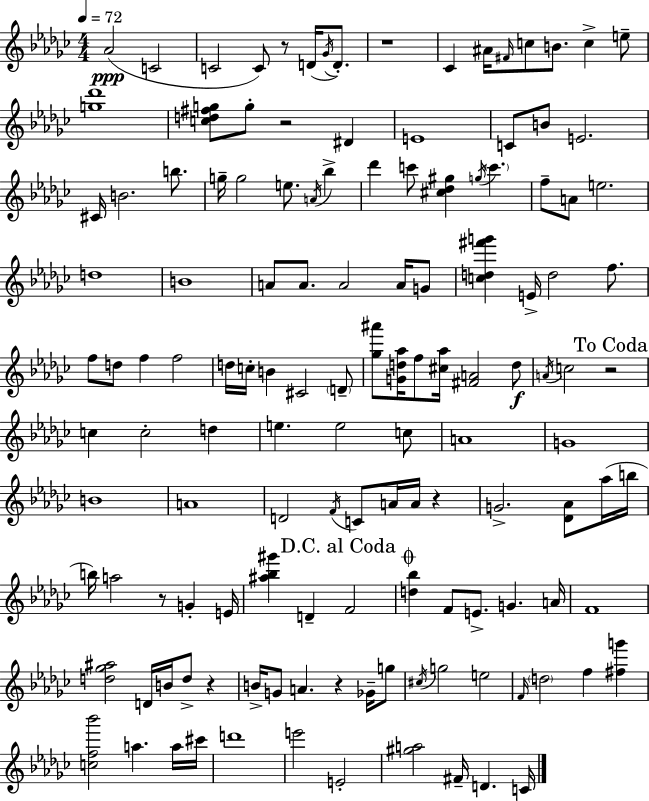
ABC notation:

X:1
T:
M:4/4
L:1/8
Q:1/4=72
K:Ebm
(!ppp!A4 =C4 | =C4 =C) z (=D/2 {/G/2} .=D3/2) | z8 | C2 ^A/2 {^F/2} =c =B3/2 !accent!=c2 !tenuto!=e |
[=gd']8 | [=c=d^f=g] .=g z4 ^D2 | =E8 | =C =B =E6 |
^C/2 =B6 =b3/2 | !tenuto!=g/2 =g4 =e3/2 {/=A/2} !accent!b2 | d'2 =c' [^cd^g]2 {/=g/2} =c'3 | !tenuto!f =A =e6 |
=d8 | =B8 | =A =A3/2 =A4 =A/2 =G | [=c=d^f'=g']2 !accent!=E/2 =d4 =f3/2 |
f =d f2 f4 | =d/2 .=c/2 =B2 ^C4 !tenuto!=D | [g^a'] [=G=d_a]/2 f [^c_a]/2 [^F=A]4 !f!=d | {/=A/2} =c4 z4 "^To Coda"|
=c2 .=c4 =d2 | =e3 =e4 =c | =A8 | =G8 |
=B8 | =A8 | =D4 {/F/2} =C =A/2 =A/2 z2 | !accent!=G6 [DA] (a/2 =b/2 |
=b/2) =a4 z .=G2 =E/2 | [^ab^g']2 !tenuto!=D2 F4 "^D.C. al Coda"| !coda![=db]2 F !accent!=E3/2 =G3 =A/2 | F8 |
[=dg^a]4 =D/2 =B/2 !accent!=d z2 | !accent!=B/2 =G =A3 z2 !tenuto!_G/2 =g | {/^c/2} =g4 =e4 | {F/2} =d4 f2 [^f=g']2 |
[=cfb']4 =a3 =a/2 ^c'/2 | =d'8 | =e'4 .=E4 | [^g=a]4 !tenuto!^F/2 =D3 =C/2 |]